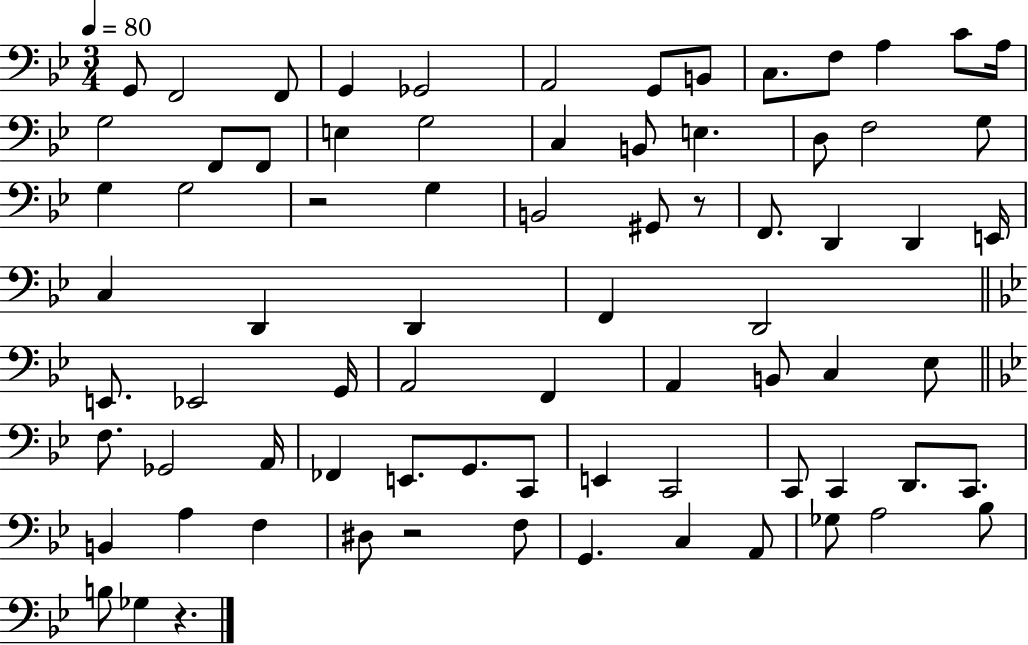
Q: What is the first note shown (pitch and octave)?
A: G2